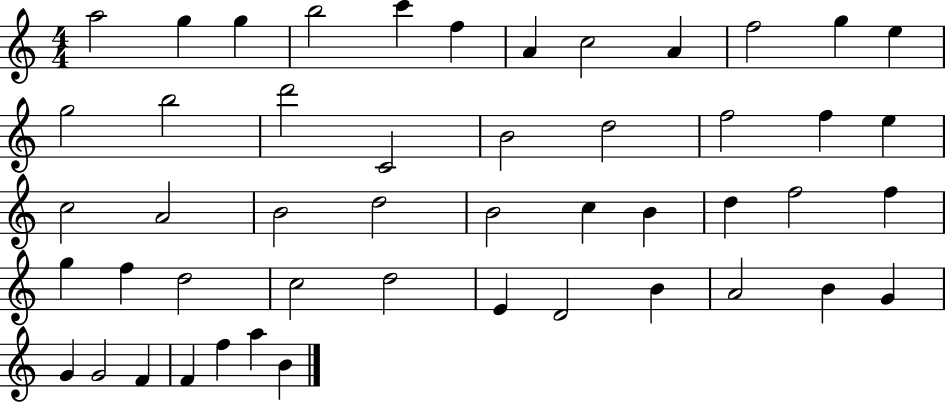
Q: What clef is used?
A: treble